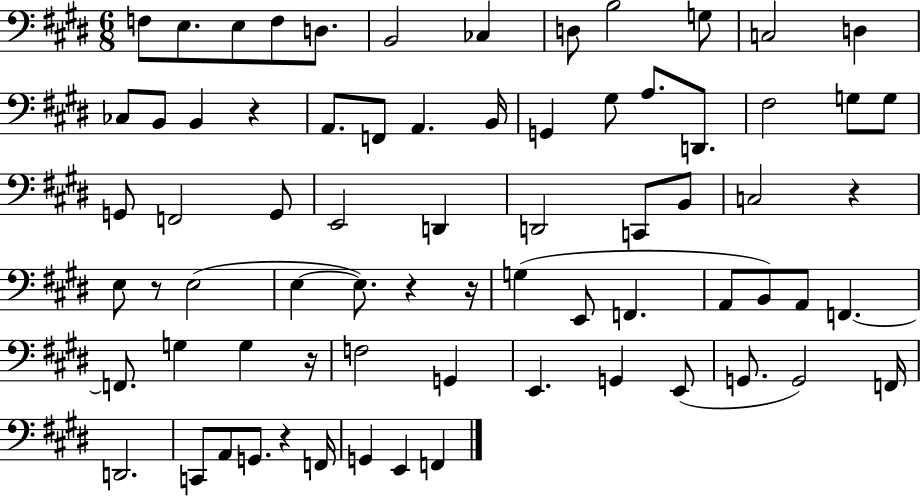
F3/e E3/e. E3/e F3/e D3/e. B2/h Cb3/q D3/e B3/h G3/e C3/h D3/q Cb3/e B2/e B2/q R/q A2/e. F2/e A2/q. B2/s G2/q G#3/e A3/e. D2/e. F#3/h G3/e G3/e G2/e F2/h G2/e E2/h D2/q D2/h C2/e B2/e C3/h R/q E3/e R/e E3/h E3/q E3/e. R/q R/s G3/q E2/e F2/q. A2/e B2/e A2/e F2/q. F2/e. G3/q G3/q R/s F3/h G2/q E2/q. G2/q E2/e G2/e. G2/h F2/s D2/h. C2/e A2/e G2/e. R/q F2/s G2/q E2/q F2/q